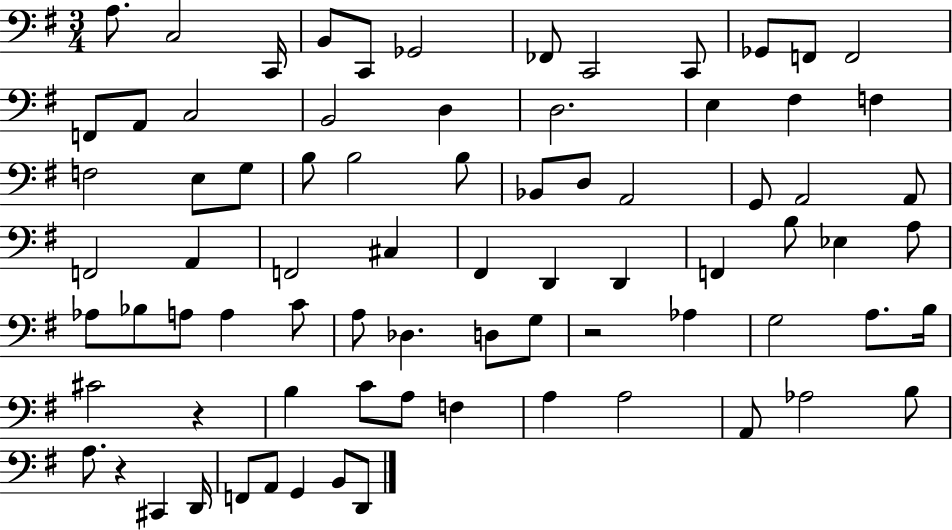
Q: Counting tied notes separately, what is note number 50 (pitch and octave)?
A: A3